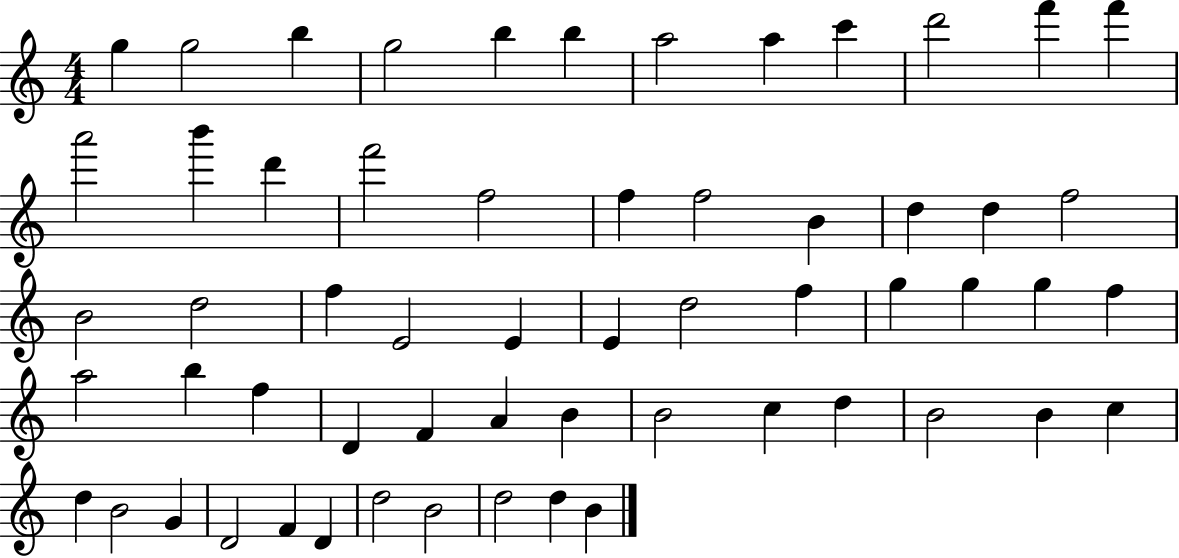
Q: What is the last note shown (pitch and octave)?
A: B4